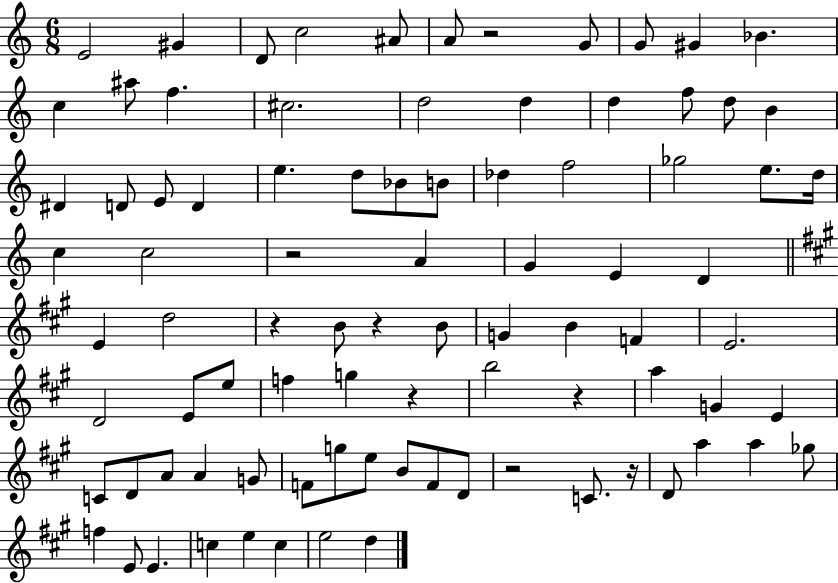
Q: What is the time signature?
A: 6/8